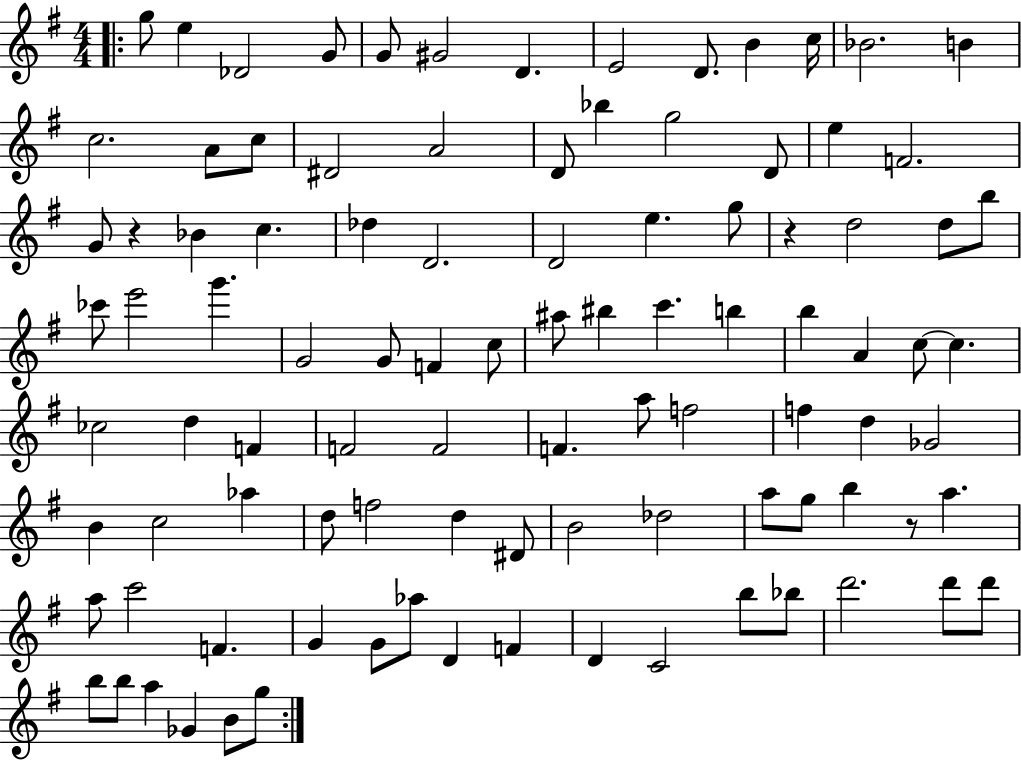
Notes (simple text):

G5/e E5/q Db4/h G4/e G4/e G#4/h D4/q. E4/h D4/e. B4/q C5/s Bb4/h. B4/q C5/h. A4/e C5/e D#4/h A4/h D4/e Bb5/q G5/h D4/e E5/q F4/h. G4/e R/q Bb4/q C5/q. Db5/q D4/h. D4/h E5/q. G5/e R/q D5/h D5/e B5/e Cb6/e E6/h G6/q. G4/h G4/e F4/q C5/e A#5/e B#5/q C6/q. B5/q B5/q A4/q C5/e C5/q. Cb5/h D5/q F4/q F4/h F4/h F4/q. A5/e F5/h F5/q D5/q Gb4/h B4/q C5/h Ab5/q D5/e F5/h D5/q D#4/e B4/h Db5/h A5/e G5/e B5/q R/e A5/q. A5/e C6/h F4/q. G4/q G4/e Ab5/e D4/q F4/q D4/q C4/h B5/e Bb5/e D6/h. D6/e D6/e B5/e B5/e A5/q Gb4/q B4/e G5/e